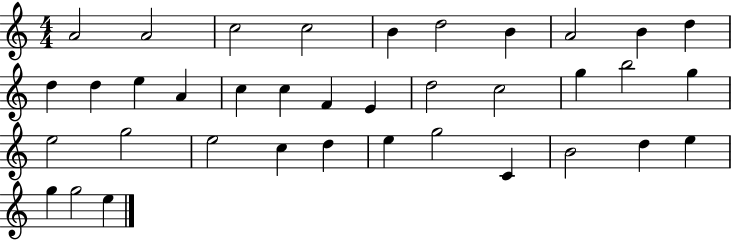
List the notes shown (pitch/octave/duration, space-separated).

A4/h A4/h C5/h C5/h B4/q D5/h B4/q A4/h B4/q D5/q D5/q D5/q E5/q A4/q C5/q C5/q F4/q E4/q D5/h C5/h G5/q B5/h G5/q E5/h G5/h E5/h C5/q D5/q E5/q G5/h C4/q B4/h D5/q E5/q G5/q G5/h E5/q